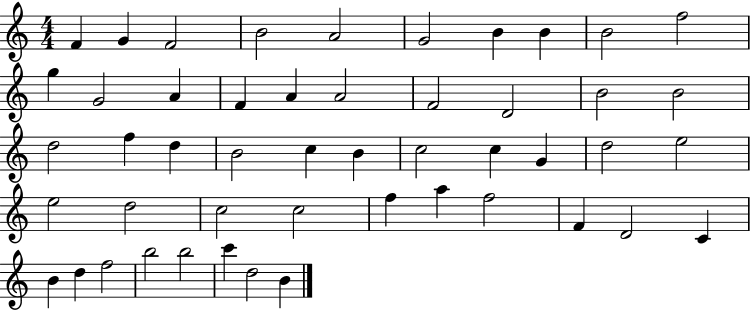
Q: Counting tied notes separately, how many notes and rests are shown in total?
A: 49